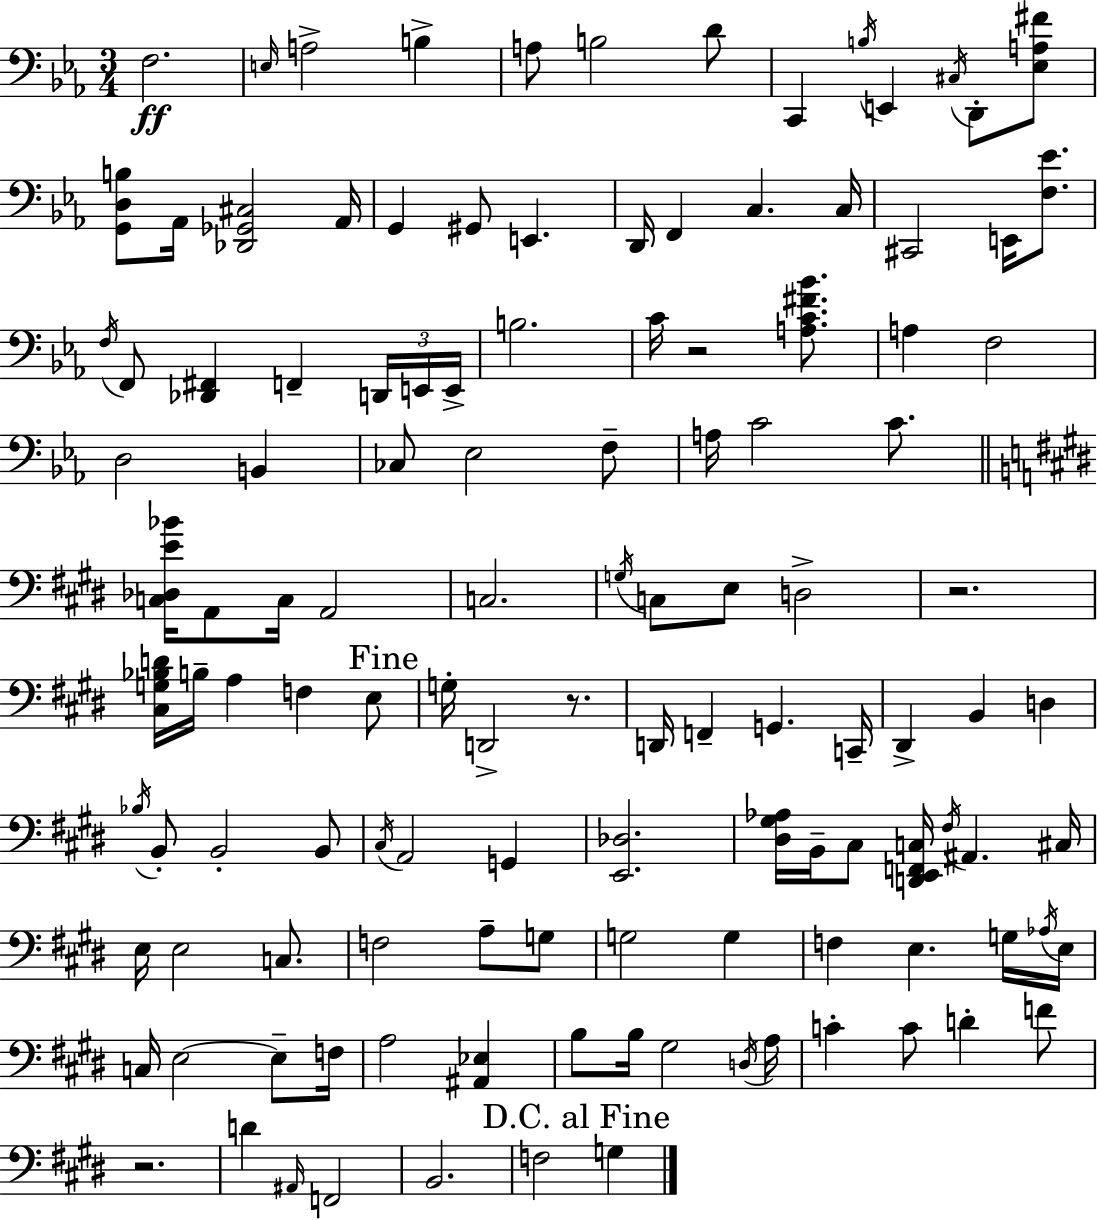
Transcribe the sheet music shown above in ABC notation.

X:1
T:
M:3/4
L:1/8
K:Cm clef=bass
!ff!F,6 | {=E,/2} !accent!=A,4 !accent!=B,2 | =A, =B,4 D | C,,2 {/=B,/2} =E,,2 {/^C,/2} .D,, [_E,=A,^F] |
[G,,D,=B,] A,,/2 [_D,,_G,,^C,]4 A,,/2 | G,,2 ^G,, =E,,3 | D,,/2 F,,2 C,3 C,/2 | ^C,,4 =E,,/2 [F,_E]3/2 |
{/F,/2} F,, [_D,,^F,,]2 !tenuto!=F,,2 (3=D,,/2 =E,,/2 !accent!=E,,/2 | =B,6 | C/2 z4 [=A,C^FB]3/2 | =A,2 F,4 |
D,4 =B,,2 | _C, E,4 !tenuto!F, | =A,/2 C4 C3/2 ||
K:E clef=bass
[=C,_D,E_B]/2 A,, =C,/2 A,,4 | =C,6 | {/=G,/2} =C, E, !accent!=D,4 | z6 |
[C,=G,_B,=D]/2 !tenuto!=B,/2 A,2 =F,2 E, "^Fine"| .=G,/2 !accent!=D,,4 z3/2 | =D,,/2 !tenuto!=F,,2 =G,,3 !tenuto!=C,,/2 | !accent!D,,2 B,,2 =D,2 |
{/_B,/2} .=B,, .=B,,4 =B,, | {/C,/2} A,,4 =G,,2 | [E,,_D,]6 | [D,G,_A,]/2 !tenuto!B,,/2 C, [=D,,E,,=F,,=C,]/2 {/^F,/2} ^A,,3 ^C,/2 |
E,/2 E,4 =C,3/2 | =F,4 !tenuto!A, =G, | =G,4 =G,2 | =F,2 E,3 =G,/2 {/_A,/2} E,/2 |
=C,/2 E,4- !tenuto!E, =F,/2 | A,4 [^A,,_E,]2 | B, B,/2 G,4 {/=D,/2} A,/2 | .=C2 =C .=D2 =F |
z6 | =D2 {^A,,/2} =F,,4 | B,,6 | =F,4 =G,2 "^D.C. al Fine"|]